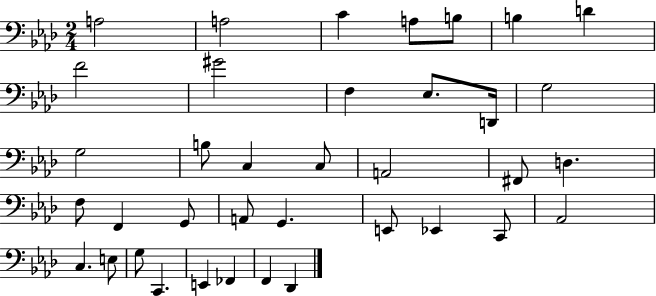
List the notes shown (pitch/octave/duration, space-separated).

A3/h A3/h C4/q A3/e B3/e B3/q D4/q F4/h G#4/h F3/q Eb3/e. D2/s G3/h G3/h B3/e C3/q C3/e A2/h F#2/e D3/q. F3/e F2/q G2/e A2/e G2/q. E2/e Eb2/q C2/e Ab2/h C3/q. E3/e G3/e C2/q. E2/q Fb2/q F2/q Db2/q